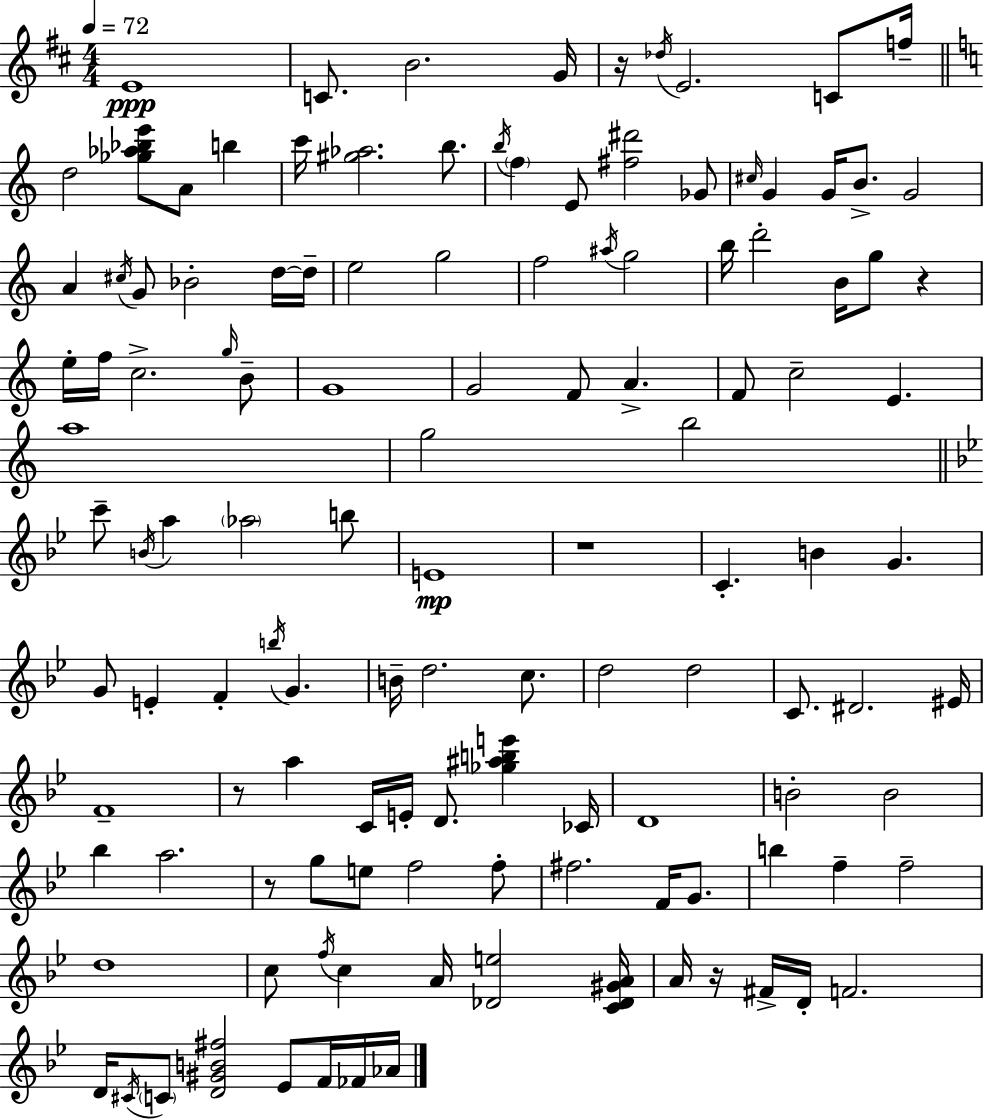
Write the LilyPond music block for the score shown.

{
  \clef treble
  \numericTimeSignature
  \time 4/4
  \key d \major
  \tempo 4 = 72
  e'1\ppp | c'8. b'2. g'16 | r16 \acciaccatura { des''16 } e'2. c'8 f''16-- | \bar "||" \break \key c \major d''2 <ges'' aes'' bes'' e'''>8 a'8 b''4 | c'''16 <gis'' aes''>2. b''8. | \acciaccatura { b''16 } \parenthesize f''4 e'8 <fis'' dis'''>2 ges'8 | \grace { cis''16 } g'4 g'16 b'8.-> g'2 | \break a'4 \acciaccatura { cis''16 } g'8 bes'2-. d''16~ d''16-- | e''2 g''2 | f''2 \acciaccatura { ais''16 } g''2 | b''16 d'''2-. b'16 g''8 r4 | \break e''16-. f''16 c''2.-> \grace { g''16 } b'8-- | g'1 | g'2 f'8 a'4.-> | f'8 c''2-- e'4. | \break a''1 | g''2 b''2 | \bar "||" \break \key bes \major c'''8-- \acciaccatura { b'16 } a''4 \parenthesize aes''2 b''8 | e'1\mp | r1 | c'4.-. b'4 g'4. | \break g'8 e'4-. f'4-. \acciaccatura { b''16 } g'4. | b'16-- d''2. c''8. | d''2 d''2 | c'8. dis'2. eis'16 | \break f'1-- | r8 a''4 c'16 e'16-. d'8. <ges'' ais'' b'' e'''>4 ces'16 | d'1 | b'2-. b'2 | \break bes''4 a''2. | r8 g''8 e''8 f''2 f''8-. | fis''2. f'16 g'8. | b''4 f''4-- f''2-- | \break d''1 | c''8 \acciaccatura { f''16 } c''4 a'16 <des' e''>2 <c' des' gis' a'>16 | a'16 r16 fis'16-> d'16-. f'2. | d'16 \acciaccatura { cis'16 } \parenthesize c'8 <d' gis' b' fis''>2 ees'8 f'16 fes'16 aes'16 | \break \bar "|."
}